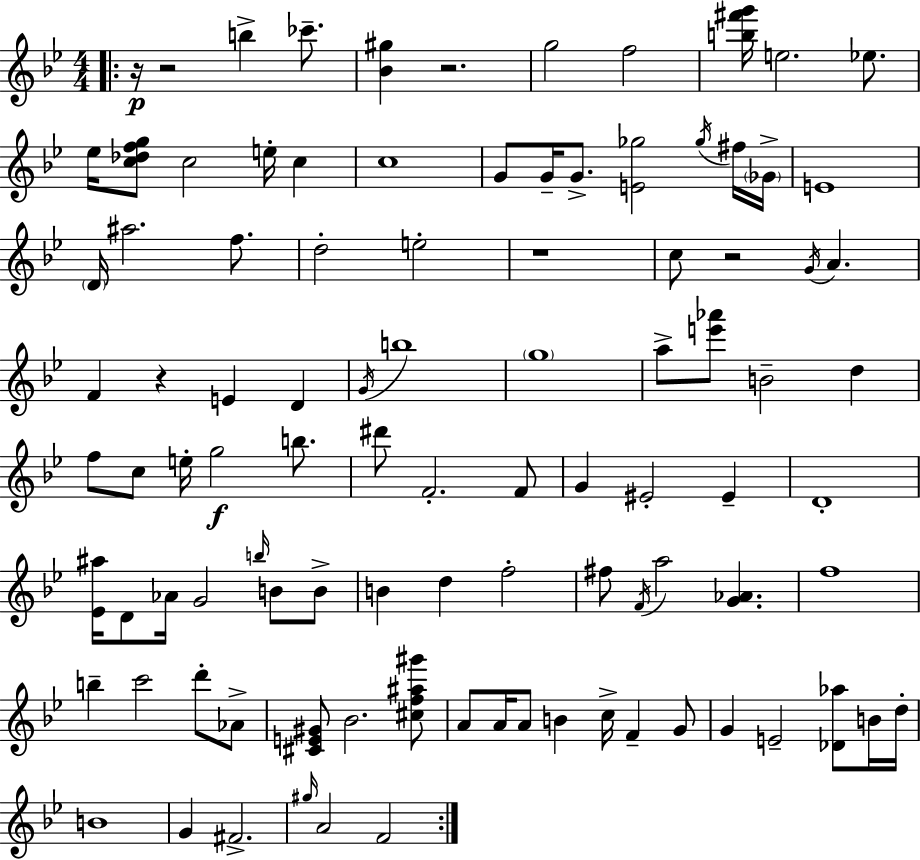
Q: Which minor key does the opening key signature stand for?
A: G minor